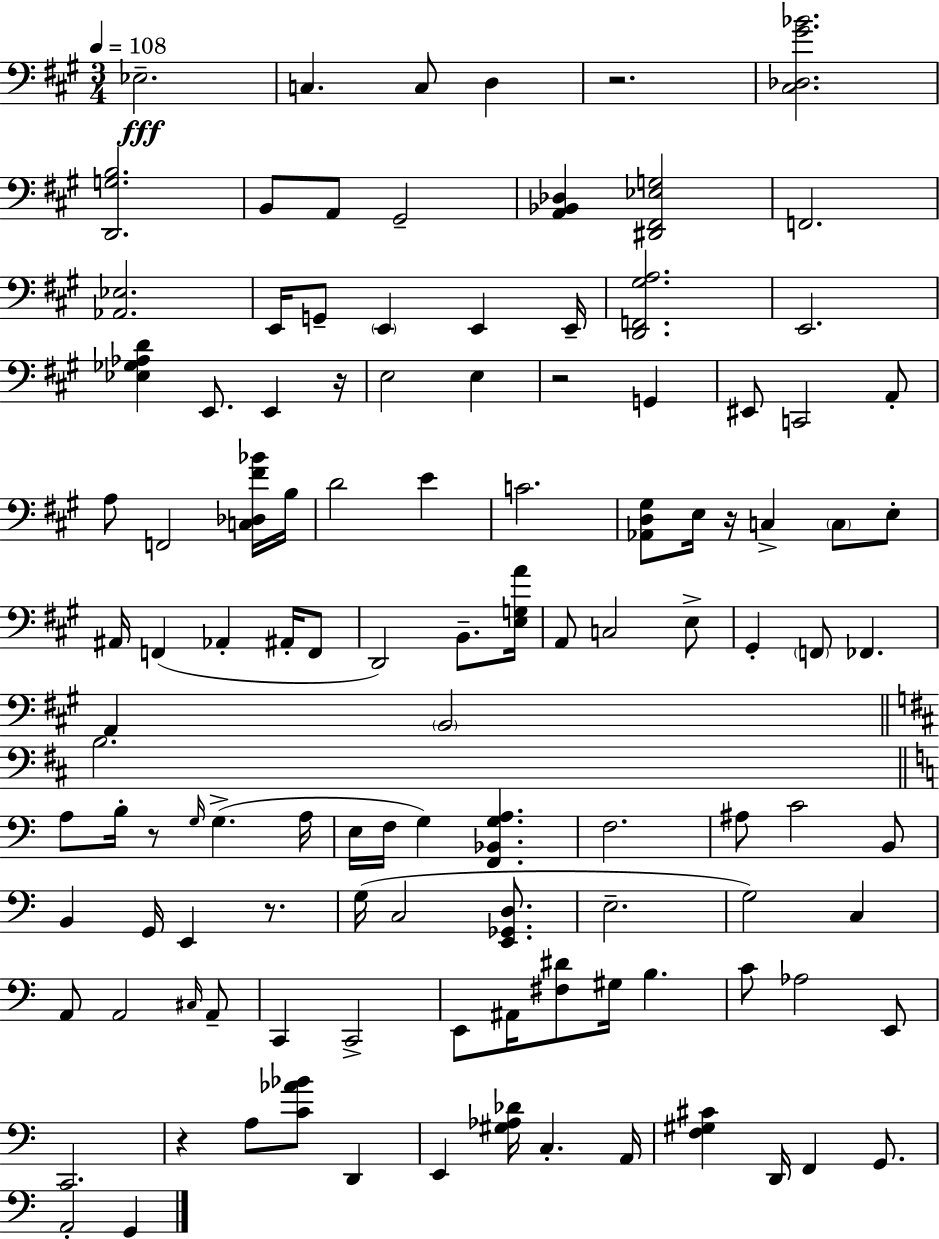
Eb3/h. C3/q. C3/e D3/q R/h. [C#3,Db3,G#4,Bb4]/h. [D2,G3,B3]/h. B2/e A2/e G#2/h [A2,Bb2,Db3]/q [D#2,F#2,Eb3,G3]/h F2/h. [Ab2,Eb3]/h. E2/s G2/e E2/q E2/q E2/s [D2,F2,G#3,A3]/h. E2/h. [Eb3,Gb3,Ab3,D4]/q E2/e. E2/q R/s E3/h E3/q R/h G2/q E#2/e C2/h A2/e A3/e F2/h [C3,Db3,F#4,Bb4]/s B3/s D4/h E4/q C4/h. [Ab2,D3,G#3]/e E3/s R/s C3/q C3/e E3/e A#2/s F2/q Ab2/q A#2/s F2/e D2/h B2/e. [E3,G3,A4]/s A2/e C3/h E3/e G#2/q F2/e Fb2/q. A2/q B2/h B3/h. A3/e B3/s R/e {G3/s} G3/q. A3/s E3/s F3/s G3/q [F2,Bb2,G3,A3]/q. F3/h. A#3/e C4/h B2/e B2/q G2/s E2/q R/e. G3/s C3/h [E2,Gb2,D3]/e. E3/h. G3/h C3/q A2/e A2/h {C#3/s} A2/e C2/q C2/h E2/e A#2/s [F#3,D#4]/e G#3/s B3/q. C4/e Ab3/h E2/e C2/h. R/q A3/e [C4,Ab4,Bb4]/e D2/q E2/q [G#3,Ab3,Db4]/s C3/q. A2/s [F3,G#3,C#4]/q D2/s F2/q G2/e. A2/h G2/q